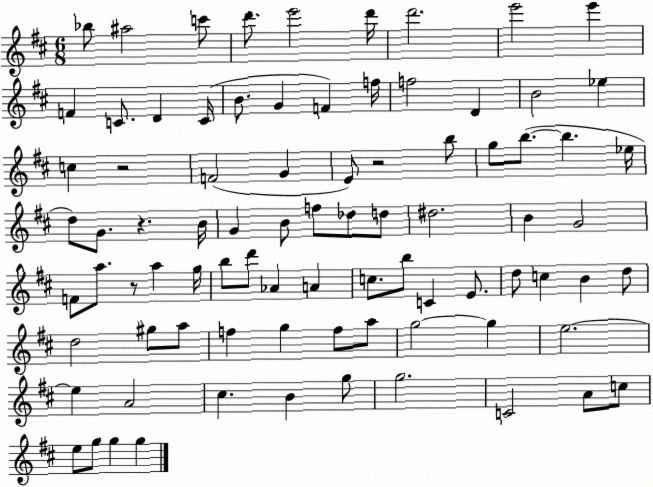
X:1
T:
M:6/8
L:1/8
K:D
_b ^a4 =c' | d'3/2 e'4 d'/2 | d'6 | e'4 e'2 |
=F2 =C3/2 D2 (=C/2 | B3/2 G2 =F2) =f/2 | =f4 D2 | B4 _e2 |
=c2 z4 | (=F4 G2 | E) z4 b | g (b3/2- b3 _e/2 |
d) G3/2 z3 B/2 | G2 B =f _d =d | ^d6 | B2 G4 |
=F a3/2 z a2 g/2 | b d' _A2 =A2 | =c3/2 b =C2 E3/2 | d =c2 B2 d |
d4 ^g a | =f2 g2 =f a | g4- g2 | e6- |
e2 A4 | c3 B2 g | g6 | =C4 A =c |
e g g2 g2 |]